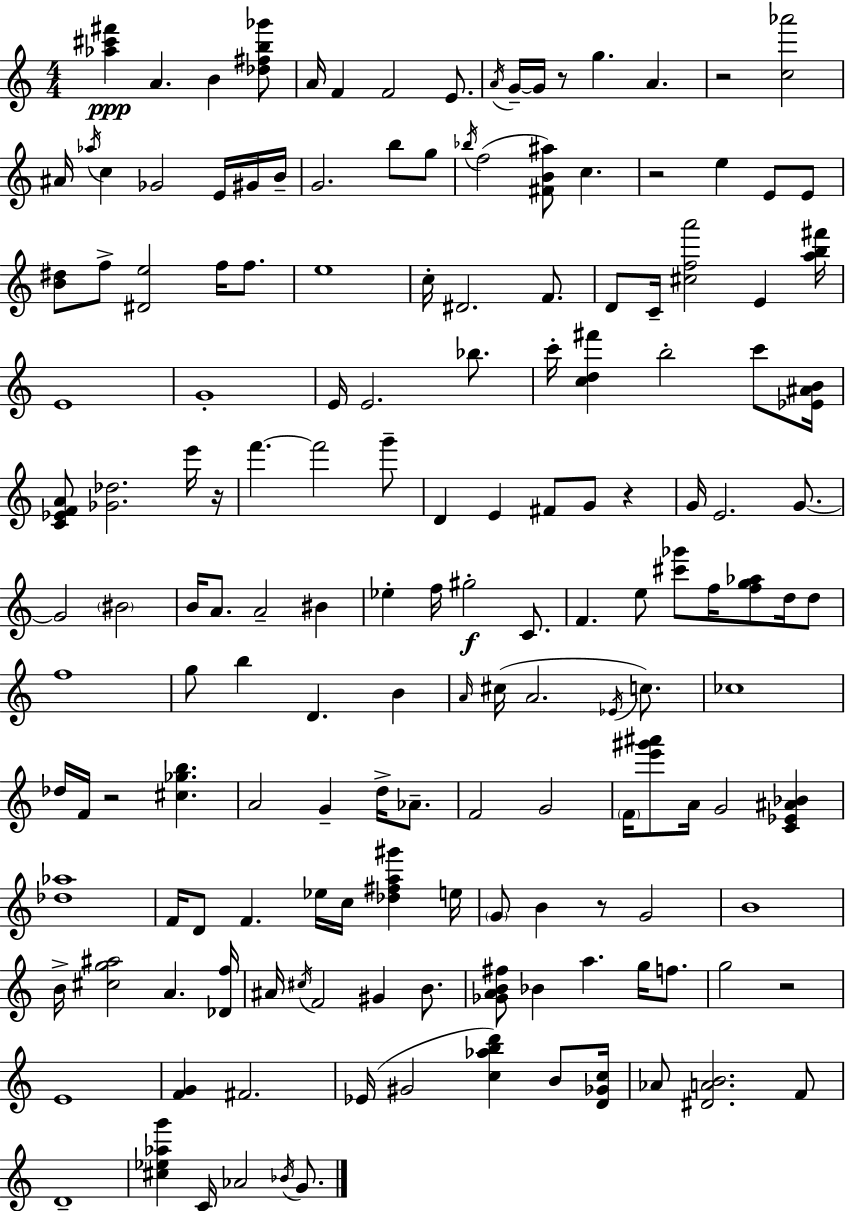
[Ab5,C#6,F#6]/q A4/q. B4/q [Db5,F#5,B5,Gb6]/e A4/s F4/q F4/h E4/e. {A4/s} G4/s G4/s R/e G5/q. A4/q. R/h [C5,Ab6]/h A#4/s {Ab5/s} C5/q Gb4/h E4/s G#4/s B4/s G4/h. B5/e G5/e {Bb5/s} F5/h [F#4,B4,A#5]/e C5/q. R/h E5/q E4/e E4/e [B4,D#5]/e F5/e [D#4,E5]/h F5/s F5/e. E5/w C5/s D#4/h. F4/e. D4/e C4/s [C#5,F5,A6]/h E4/q [A5,B5,F#6]/s E4/w G4/w E4/s E4/h. Bb5/e. C6/s [C5,D5,F#6]/q B5/h C6/e [Eb4,A#4,B4]/s [C4,Eb4,F4,A4]/e [Gb4,Db5]/h. E6/s R/s F6/q. F6/h G6/e D4/q E4/q F#4/e G4/e R/q G4/s E4/h. G4/e. G4/h B#4/h B4/s A4/e. A4/h B#4/q Eb5/q F5/s G#5/h C4/e. F4/q. E5/e [C#6,Gb6]/e F5/s [F5,G5,Ab5]/e D5/s D5/e F5/w G5/e B5/q D4/q. B4/q {A4/s} C#5/s A4/h. {Eb4/s} C5/e. Cb5/w Db5/s F4/s R/h [C#5,Gb5,B5]/q. A4/h G4/q D5/s Ab4/e. F4/h G4/h F4/s [E6,G#6,A#6]/e A4/s G4/h [C4,Eb4,A#4,Bb4]/q [Db5,Ab5]/w F4/s D4/e F4/q. Eb5/s C5/s [Db5,F#5,A5,G#6]/q E5/s G4/e B4/q R/e G4/h B4/w B4/s [C#5,G5,A#5]/h A4/q. [Db4,F5]/s A#4/s {C#5/s} F4/h G#4/q B4/e. [Gb4,A4,B4,F#5]/e Bb4/q A5/q. G5/s F5/e. G5/h R/h E4/w [F4,G4]/q F#4/h. Eb4/s G#4/h [C5,Ab5,B5,D6]/q B4/e [D4,Gb4,C5]/s Ab4/e [D#4,A4,B4]/h. F4/e D4/w [C#5,Eb5,Ab5,G6]/q C4/s Ab4/h {Bb4/s} G4/e.